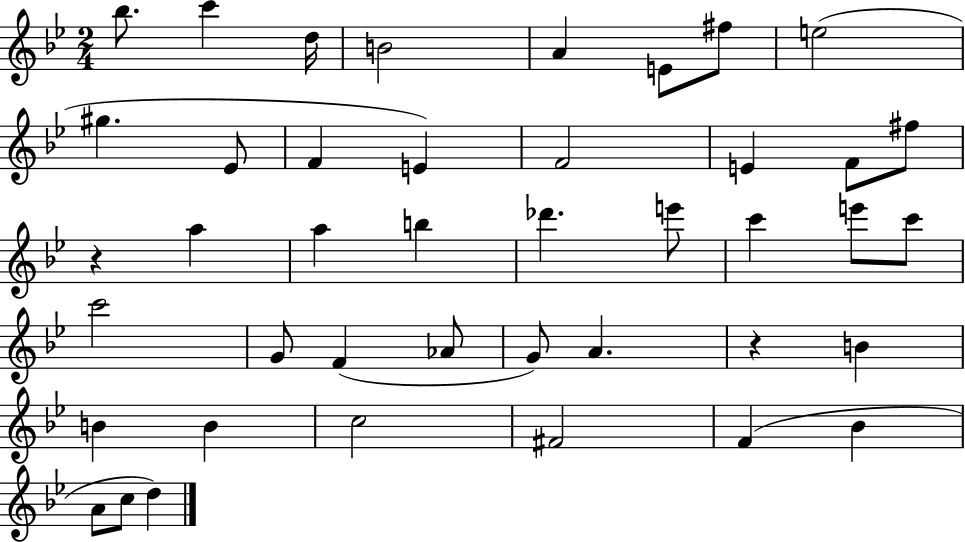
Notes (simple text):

Bb5/e. C6/q D5/s B4/h A4/q E4/e F#5/e E5/h G#5/q. Eb4/e F4/q E4/q F4/h E4/q F4/e F#5/e R/q A5/q A5/q B5/q Db6/q. E6/e C6/q E6/e C6/e C6/h G4/e F4/q Ab4/e G4/e A4/q. R/q B4/q B4/q B4/q C5/h F#4/h F4/q Bb4/q A4/e C5/e D5/q